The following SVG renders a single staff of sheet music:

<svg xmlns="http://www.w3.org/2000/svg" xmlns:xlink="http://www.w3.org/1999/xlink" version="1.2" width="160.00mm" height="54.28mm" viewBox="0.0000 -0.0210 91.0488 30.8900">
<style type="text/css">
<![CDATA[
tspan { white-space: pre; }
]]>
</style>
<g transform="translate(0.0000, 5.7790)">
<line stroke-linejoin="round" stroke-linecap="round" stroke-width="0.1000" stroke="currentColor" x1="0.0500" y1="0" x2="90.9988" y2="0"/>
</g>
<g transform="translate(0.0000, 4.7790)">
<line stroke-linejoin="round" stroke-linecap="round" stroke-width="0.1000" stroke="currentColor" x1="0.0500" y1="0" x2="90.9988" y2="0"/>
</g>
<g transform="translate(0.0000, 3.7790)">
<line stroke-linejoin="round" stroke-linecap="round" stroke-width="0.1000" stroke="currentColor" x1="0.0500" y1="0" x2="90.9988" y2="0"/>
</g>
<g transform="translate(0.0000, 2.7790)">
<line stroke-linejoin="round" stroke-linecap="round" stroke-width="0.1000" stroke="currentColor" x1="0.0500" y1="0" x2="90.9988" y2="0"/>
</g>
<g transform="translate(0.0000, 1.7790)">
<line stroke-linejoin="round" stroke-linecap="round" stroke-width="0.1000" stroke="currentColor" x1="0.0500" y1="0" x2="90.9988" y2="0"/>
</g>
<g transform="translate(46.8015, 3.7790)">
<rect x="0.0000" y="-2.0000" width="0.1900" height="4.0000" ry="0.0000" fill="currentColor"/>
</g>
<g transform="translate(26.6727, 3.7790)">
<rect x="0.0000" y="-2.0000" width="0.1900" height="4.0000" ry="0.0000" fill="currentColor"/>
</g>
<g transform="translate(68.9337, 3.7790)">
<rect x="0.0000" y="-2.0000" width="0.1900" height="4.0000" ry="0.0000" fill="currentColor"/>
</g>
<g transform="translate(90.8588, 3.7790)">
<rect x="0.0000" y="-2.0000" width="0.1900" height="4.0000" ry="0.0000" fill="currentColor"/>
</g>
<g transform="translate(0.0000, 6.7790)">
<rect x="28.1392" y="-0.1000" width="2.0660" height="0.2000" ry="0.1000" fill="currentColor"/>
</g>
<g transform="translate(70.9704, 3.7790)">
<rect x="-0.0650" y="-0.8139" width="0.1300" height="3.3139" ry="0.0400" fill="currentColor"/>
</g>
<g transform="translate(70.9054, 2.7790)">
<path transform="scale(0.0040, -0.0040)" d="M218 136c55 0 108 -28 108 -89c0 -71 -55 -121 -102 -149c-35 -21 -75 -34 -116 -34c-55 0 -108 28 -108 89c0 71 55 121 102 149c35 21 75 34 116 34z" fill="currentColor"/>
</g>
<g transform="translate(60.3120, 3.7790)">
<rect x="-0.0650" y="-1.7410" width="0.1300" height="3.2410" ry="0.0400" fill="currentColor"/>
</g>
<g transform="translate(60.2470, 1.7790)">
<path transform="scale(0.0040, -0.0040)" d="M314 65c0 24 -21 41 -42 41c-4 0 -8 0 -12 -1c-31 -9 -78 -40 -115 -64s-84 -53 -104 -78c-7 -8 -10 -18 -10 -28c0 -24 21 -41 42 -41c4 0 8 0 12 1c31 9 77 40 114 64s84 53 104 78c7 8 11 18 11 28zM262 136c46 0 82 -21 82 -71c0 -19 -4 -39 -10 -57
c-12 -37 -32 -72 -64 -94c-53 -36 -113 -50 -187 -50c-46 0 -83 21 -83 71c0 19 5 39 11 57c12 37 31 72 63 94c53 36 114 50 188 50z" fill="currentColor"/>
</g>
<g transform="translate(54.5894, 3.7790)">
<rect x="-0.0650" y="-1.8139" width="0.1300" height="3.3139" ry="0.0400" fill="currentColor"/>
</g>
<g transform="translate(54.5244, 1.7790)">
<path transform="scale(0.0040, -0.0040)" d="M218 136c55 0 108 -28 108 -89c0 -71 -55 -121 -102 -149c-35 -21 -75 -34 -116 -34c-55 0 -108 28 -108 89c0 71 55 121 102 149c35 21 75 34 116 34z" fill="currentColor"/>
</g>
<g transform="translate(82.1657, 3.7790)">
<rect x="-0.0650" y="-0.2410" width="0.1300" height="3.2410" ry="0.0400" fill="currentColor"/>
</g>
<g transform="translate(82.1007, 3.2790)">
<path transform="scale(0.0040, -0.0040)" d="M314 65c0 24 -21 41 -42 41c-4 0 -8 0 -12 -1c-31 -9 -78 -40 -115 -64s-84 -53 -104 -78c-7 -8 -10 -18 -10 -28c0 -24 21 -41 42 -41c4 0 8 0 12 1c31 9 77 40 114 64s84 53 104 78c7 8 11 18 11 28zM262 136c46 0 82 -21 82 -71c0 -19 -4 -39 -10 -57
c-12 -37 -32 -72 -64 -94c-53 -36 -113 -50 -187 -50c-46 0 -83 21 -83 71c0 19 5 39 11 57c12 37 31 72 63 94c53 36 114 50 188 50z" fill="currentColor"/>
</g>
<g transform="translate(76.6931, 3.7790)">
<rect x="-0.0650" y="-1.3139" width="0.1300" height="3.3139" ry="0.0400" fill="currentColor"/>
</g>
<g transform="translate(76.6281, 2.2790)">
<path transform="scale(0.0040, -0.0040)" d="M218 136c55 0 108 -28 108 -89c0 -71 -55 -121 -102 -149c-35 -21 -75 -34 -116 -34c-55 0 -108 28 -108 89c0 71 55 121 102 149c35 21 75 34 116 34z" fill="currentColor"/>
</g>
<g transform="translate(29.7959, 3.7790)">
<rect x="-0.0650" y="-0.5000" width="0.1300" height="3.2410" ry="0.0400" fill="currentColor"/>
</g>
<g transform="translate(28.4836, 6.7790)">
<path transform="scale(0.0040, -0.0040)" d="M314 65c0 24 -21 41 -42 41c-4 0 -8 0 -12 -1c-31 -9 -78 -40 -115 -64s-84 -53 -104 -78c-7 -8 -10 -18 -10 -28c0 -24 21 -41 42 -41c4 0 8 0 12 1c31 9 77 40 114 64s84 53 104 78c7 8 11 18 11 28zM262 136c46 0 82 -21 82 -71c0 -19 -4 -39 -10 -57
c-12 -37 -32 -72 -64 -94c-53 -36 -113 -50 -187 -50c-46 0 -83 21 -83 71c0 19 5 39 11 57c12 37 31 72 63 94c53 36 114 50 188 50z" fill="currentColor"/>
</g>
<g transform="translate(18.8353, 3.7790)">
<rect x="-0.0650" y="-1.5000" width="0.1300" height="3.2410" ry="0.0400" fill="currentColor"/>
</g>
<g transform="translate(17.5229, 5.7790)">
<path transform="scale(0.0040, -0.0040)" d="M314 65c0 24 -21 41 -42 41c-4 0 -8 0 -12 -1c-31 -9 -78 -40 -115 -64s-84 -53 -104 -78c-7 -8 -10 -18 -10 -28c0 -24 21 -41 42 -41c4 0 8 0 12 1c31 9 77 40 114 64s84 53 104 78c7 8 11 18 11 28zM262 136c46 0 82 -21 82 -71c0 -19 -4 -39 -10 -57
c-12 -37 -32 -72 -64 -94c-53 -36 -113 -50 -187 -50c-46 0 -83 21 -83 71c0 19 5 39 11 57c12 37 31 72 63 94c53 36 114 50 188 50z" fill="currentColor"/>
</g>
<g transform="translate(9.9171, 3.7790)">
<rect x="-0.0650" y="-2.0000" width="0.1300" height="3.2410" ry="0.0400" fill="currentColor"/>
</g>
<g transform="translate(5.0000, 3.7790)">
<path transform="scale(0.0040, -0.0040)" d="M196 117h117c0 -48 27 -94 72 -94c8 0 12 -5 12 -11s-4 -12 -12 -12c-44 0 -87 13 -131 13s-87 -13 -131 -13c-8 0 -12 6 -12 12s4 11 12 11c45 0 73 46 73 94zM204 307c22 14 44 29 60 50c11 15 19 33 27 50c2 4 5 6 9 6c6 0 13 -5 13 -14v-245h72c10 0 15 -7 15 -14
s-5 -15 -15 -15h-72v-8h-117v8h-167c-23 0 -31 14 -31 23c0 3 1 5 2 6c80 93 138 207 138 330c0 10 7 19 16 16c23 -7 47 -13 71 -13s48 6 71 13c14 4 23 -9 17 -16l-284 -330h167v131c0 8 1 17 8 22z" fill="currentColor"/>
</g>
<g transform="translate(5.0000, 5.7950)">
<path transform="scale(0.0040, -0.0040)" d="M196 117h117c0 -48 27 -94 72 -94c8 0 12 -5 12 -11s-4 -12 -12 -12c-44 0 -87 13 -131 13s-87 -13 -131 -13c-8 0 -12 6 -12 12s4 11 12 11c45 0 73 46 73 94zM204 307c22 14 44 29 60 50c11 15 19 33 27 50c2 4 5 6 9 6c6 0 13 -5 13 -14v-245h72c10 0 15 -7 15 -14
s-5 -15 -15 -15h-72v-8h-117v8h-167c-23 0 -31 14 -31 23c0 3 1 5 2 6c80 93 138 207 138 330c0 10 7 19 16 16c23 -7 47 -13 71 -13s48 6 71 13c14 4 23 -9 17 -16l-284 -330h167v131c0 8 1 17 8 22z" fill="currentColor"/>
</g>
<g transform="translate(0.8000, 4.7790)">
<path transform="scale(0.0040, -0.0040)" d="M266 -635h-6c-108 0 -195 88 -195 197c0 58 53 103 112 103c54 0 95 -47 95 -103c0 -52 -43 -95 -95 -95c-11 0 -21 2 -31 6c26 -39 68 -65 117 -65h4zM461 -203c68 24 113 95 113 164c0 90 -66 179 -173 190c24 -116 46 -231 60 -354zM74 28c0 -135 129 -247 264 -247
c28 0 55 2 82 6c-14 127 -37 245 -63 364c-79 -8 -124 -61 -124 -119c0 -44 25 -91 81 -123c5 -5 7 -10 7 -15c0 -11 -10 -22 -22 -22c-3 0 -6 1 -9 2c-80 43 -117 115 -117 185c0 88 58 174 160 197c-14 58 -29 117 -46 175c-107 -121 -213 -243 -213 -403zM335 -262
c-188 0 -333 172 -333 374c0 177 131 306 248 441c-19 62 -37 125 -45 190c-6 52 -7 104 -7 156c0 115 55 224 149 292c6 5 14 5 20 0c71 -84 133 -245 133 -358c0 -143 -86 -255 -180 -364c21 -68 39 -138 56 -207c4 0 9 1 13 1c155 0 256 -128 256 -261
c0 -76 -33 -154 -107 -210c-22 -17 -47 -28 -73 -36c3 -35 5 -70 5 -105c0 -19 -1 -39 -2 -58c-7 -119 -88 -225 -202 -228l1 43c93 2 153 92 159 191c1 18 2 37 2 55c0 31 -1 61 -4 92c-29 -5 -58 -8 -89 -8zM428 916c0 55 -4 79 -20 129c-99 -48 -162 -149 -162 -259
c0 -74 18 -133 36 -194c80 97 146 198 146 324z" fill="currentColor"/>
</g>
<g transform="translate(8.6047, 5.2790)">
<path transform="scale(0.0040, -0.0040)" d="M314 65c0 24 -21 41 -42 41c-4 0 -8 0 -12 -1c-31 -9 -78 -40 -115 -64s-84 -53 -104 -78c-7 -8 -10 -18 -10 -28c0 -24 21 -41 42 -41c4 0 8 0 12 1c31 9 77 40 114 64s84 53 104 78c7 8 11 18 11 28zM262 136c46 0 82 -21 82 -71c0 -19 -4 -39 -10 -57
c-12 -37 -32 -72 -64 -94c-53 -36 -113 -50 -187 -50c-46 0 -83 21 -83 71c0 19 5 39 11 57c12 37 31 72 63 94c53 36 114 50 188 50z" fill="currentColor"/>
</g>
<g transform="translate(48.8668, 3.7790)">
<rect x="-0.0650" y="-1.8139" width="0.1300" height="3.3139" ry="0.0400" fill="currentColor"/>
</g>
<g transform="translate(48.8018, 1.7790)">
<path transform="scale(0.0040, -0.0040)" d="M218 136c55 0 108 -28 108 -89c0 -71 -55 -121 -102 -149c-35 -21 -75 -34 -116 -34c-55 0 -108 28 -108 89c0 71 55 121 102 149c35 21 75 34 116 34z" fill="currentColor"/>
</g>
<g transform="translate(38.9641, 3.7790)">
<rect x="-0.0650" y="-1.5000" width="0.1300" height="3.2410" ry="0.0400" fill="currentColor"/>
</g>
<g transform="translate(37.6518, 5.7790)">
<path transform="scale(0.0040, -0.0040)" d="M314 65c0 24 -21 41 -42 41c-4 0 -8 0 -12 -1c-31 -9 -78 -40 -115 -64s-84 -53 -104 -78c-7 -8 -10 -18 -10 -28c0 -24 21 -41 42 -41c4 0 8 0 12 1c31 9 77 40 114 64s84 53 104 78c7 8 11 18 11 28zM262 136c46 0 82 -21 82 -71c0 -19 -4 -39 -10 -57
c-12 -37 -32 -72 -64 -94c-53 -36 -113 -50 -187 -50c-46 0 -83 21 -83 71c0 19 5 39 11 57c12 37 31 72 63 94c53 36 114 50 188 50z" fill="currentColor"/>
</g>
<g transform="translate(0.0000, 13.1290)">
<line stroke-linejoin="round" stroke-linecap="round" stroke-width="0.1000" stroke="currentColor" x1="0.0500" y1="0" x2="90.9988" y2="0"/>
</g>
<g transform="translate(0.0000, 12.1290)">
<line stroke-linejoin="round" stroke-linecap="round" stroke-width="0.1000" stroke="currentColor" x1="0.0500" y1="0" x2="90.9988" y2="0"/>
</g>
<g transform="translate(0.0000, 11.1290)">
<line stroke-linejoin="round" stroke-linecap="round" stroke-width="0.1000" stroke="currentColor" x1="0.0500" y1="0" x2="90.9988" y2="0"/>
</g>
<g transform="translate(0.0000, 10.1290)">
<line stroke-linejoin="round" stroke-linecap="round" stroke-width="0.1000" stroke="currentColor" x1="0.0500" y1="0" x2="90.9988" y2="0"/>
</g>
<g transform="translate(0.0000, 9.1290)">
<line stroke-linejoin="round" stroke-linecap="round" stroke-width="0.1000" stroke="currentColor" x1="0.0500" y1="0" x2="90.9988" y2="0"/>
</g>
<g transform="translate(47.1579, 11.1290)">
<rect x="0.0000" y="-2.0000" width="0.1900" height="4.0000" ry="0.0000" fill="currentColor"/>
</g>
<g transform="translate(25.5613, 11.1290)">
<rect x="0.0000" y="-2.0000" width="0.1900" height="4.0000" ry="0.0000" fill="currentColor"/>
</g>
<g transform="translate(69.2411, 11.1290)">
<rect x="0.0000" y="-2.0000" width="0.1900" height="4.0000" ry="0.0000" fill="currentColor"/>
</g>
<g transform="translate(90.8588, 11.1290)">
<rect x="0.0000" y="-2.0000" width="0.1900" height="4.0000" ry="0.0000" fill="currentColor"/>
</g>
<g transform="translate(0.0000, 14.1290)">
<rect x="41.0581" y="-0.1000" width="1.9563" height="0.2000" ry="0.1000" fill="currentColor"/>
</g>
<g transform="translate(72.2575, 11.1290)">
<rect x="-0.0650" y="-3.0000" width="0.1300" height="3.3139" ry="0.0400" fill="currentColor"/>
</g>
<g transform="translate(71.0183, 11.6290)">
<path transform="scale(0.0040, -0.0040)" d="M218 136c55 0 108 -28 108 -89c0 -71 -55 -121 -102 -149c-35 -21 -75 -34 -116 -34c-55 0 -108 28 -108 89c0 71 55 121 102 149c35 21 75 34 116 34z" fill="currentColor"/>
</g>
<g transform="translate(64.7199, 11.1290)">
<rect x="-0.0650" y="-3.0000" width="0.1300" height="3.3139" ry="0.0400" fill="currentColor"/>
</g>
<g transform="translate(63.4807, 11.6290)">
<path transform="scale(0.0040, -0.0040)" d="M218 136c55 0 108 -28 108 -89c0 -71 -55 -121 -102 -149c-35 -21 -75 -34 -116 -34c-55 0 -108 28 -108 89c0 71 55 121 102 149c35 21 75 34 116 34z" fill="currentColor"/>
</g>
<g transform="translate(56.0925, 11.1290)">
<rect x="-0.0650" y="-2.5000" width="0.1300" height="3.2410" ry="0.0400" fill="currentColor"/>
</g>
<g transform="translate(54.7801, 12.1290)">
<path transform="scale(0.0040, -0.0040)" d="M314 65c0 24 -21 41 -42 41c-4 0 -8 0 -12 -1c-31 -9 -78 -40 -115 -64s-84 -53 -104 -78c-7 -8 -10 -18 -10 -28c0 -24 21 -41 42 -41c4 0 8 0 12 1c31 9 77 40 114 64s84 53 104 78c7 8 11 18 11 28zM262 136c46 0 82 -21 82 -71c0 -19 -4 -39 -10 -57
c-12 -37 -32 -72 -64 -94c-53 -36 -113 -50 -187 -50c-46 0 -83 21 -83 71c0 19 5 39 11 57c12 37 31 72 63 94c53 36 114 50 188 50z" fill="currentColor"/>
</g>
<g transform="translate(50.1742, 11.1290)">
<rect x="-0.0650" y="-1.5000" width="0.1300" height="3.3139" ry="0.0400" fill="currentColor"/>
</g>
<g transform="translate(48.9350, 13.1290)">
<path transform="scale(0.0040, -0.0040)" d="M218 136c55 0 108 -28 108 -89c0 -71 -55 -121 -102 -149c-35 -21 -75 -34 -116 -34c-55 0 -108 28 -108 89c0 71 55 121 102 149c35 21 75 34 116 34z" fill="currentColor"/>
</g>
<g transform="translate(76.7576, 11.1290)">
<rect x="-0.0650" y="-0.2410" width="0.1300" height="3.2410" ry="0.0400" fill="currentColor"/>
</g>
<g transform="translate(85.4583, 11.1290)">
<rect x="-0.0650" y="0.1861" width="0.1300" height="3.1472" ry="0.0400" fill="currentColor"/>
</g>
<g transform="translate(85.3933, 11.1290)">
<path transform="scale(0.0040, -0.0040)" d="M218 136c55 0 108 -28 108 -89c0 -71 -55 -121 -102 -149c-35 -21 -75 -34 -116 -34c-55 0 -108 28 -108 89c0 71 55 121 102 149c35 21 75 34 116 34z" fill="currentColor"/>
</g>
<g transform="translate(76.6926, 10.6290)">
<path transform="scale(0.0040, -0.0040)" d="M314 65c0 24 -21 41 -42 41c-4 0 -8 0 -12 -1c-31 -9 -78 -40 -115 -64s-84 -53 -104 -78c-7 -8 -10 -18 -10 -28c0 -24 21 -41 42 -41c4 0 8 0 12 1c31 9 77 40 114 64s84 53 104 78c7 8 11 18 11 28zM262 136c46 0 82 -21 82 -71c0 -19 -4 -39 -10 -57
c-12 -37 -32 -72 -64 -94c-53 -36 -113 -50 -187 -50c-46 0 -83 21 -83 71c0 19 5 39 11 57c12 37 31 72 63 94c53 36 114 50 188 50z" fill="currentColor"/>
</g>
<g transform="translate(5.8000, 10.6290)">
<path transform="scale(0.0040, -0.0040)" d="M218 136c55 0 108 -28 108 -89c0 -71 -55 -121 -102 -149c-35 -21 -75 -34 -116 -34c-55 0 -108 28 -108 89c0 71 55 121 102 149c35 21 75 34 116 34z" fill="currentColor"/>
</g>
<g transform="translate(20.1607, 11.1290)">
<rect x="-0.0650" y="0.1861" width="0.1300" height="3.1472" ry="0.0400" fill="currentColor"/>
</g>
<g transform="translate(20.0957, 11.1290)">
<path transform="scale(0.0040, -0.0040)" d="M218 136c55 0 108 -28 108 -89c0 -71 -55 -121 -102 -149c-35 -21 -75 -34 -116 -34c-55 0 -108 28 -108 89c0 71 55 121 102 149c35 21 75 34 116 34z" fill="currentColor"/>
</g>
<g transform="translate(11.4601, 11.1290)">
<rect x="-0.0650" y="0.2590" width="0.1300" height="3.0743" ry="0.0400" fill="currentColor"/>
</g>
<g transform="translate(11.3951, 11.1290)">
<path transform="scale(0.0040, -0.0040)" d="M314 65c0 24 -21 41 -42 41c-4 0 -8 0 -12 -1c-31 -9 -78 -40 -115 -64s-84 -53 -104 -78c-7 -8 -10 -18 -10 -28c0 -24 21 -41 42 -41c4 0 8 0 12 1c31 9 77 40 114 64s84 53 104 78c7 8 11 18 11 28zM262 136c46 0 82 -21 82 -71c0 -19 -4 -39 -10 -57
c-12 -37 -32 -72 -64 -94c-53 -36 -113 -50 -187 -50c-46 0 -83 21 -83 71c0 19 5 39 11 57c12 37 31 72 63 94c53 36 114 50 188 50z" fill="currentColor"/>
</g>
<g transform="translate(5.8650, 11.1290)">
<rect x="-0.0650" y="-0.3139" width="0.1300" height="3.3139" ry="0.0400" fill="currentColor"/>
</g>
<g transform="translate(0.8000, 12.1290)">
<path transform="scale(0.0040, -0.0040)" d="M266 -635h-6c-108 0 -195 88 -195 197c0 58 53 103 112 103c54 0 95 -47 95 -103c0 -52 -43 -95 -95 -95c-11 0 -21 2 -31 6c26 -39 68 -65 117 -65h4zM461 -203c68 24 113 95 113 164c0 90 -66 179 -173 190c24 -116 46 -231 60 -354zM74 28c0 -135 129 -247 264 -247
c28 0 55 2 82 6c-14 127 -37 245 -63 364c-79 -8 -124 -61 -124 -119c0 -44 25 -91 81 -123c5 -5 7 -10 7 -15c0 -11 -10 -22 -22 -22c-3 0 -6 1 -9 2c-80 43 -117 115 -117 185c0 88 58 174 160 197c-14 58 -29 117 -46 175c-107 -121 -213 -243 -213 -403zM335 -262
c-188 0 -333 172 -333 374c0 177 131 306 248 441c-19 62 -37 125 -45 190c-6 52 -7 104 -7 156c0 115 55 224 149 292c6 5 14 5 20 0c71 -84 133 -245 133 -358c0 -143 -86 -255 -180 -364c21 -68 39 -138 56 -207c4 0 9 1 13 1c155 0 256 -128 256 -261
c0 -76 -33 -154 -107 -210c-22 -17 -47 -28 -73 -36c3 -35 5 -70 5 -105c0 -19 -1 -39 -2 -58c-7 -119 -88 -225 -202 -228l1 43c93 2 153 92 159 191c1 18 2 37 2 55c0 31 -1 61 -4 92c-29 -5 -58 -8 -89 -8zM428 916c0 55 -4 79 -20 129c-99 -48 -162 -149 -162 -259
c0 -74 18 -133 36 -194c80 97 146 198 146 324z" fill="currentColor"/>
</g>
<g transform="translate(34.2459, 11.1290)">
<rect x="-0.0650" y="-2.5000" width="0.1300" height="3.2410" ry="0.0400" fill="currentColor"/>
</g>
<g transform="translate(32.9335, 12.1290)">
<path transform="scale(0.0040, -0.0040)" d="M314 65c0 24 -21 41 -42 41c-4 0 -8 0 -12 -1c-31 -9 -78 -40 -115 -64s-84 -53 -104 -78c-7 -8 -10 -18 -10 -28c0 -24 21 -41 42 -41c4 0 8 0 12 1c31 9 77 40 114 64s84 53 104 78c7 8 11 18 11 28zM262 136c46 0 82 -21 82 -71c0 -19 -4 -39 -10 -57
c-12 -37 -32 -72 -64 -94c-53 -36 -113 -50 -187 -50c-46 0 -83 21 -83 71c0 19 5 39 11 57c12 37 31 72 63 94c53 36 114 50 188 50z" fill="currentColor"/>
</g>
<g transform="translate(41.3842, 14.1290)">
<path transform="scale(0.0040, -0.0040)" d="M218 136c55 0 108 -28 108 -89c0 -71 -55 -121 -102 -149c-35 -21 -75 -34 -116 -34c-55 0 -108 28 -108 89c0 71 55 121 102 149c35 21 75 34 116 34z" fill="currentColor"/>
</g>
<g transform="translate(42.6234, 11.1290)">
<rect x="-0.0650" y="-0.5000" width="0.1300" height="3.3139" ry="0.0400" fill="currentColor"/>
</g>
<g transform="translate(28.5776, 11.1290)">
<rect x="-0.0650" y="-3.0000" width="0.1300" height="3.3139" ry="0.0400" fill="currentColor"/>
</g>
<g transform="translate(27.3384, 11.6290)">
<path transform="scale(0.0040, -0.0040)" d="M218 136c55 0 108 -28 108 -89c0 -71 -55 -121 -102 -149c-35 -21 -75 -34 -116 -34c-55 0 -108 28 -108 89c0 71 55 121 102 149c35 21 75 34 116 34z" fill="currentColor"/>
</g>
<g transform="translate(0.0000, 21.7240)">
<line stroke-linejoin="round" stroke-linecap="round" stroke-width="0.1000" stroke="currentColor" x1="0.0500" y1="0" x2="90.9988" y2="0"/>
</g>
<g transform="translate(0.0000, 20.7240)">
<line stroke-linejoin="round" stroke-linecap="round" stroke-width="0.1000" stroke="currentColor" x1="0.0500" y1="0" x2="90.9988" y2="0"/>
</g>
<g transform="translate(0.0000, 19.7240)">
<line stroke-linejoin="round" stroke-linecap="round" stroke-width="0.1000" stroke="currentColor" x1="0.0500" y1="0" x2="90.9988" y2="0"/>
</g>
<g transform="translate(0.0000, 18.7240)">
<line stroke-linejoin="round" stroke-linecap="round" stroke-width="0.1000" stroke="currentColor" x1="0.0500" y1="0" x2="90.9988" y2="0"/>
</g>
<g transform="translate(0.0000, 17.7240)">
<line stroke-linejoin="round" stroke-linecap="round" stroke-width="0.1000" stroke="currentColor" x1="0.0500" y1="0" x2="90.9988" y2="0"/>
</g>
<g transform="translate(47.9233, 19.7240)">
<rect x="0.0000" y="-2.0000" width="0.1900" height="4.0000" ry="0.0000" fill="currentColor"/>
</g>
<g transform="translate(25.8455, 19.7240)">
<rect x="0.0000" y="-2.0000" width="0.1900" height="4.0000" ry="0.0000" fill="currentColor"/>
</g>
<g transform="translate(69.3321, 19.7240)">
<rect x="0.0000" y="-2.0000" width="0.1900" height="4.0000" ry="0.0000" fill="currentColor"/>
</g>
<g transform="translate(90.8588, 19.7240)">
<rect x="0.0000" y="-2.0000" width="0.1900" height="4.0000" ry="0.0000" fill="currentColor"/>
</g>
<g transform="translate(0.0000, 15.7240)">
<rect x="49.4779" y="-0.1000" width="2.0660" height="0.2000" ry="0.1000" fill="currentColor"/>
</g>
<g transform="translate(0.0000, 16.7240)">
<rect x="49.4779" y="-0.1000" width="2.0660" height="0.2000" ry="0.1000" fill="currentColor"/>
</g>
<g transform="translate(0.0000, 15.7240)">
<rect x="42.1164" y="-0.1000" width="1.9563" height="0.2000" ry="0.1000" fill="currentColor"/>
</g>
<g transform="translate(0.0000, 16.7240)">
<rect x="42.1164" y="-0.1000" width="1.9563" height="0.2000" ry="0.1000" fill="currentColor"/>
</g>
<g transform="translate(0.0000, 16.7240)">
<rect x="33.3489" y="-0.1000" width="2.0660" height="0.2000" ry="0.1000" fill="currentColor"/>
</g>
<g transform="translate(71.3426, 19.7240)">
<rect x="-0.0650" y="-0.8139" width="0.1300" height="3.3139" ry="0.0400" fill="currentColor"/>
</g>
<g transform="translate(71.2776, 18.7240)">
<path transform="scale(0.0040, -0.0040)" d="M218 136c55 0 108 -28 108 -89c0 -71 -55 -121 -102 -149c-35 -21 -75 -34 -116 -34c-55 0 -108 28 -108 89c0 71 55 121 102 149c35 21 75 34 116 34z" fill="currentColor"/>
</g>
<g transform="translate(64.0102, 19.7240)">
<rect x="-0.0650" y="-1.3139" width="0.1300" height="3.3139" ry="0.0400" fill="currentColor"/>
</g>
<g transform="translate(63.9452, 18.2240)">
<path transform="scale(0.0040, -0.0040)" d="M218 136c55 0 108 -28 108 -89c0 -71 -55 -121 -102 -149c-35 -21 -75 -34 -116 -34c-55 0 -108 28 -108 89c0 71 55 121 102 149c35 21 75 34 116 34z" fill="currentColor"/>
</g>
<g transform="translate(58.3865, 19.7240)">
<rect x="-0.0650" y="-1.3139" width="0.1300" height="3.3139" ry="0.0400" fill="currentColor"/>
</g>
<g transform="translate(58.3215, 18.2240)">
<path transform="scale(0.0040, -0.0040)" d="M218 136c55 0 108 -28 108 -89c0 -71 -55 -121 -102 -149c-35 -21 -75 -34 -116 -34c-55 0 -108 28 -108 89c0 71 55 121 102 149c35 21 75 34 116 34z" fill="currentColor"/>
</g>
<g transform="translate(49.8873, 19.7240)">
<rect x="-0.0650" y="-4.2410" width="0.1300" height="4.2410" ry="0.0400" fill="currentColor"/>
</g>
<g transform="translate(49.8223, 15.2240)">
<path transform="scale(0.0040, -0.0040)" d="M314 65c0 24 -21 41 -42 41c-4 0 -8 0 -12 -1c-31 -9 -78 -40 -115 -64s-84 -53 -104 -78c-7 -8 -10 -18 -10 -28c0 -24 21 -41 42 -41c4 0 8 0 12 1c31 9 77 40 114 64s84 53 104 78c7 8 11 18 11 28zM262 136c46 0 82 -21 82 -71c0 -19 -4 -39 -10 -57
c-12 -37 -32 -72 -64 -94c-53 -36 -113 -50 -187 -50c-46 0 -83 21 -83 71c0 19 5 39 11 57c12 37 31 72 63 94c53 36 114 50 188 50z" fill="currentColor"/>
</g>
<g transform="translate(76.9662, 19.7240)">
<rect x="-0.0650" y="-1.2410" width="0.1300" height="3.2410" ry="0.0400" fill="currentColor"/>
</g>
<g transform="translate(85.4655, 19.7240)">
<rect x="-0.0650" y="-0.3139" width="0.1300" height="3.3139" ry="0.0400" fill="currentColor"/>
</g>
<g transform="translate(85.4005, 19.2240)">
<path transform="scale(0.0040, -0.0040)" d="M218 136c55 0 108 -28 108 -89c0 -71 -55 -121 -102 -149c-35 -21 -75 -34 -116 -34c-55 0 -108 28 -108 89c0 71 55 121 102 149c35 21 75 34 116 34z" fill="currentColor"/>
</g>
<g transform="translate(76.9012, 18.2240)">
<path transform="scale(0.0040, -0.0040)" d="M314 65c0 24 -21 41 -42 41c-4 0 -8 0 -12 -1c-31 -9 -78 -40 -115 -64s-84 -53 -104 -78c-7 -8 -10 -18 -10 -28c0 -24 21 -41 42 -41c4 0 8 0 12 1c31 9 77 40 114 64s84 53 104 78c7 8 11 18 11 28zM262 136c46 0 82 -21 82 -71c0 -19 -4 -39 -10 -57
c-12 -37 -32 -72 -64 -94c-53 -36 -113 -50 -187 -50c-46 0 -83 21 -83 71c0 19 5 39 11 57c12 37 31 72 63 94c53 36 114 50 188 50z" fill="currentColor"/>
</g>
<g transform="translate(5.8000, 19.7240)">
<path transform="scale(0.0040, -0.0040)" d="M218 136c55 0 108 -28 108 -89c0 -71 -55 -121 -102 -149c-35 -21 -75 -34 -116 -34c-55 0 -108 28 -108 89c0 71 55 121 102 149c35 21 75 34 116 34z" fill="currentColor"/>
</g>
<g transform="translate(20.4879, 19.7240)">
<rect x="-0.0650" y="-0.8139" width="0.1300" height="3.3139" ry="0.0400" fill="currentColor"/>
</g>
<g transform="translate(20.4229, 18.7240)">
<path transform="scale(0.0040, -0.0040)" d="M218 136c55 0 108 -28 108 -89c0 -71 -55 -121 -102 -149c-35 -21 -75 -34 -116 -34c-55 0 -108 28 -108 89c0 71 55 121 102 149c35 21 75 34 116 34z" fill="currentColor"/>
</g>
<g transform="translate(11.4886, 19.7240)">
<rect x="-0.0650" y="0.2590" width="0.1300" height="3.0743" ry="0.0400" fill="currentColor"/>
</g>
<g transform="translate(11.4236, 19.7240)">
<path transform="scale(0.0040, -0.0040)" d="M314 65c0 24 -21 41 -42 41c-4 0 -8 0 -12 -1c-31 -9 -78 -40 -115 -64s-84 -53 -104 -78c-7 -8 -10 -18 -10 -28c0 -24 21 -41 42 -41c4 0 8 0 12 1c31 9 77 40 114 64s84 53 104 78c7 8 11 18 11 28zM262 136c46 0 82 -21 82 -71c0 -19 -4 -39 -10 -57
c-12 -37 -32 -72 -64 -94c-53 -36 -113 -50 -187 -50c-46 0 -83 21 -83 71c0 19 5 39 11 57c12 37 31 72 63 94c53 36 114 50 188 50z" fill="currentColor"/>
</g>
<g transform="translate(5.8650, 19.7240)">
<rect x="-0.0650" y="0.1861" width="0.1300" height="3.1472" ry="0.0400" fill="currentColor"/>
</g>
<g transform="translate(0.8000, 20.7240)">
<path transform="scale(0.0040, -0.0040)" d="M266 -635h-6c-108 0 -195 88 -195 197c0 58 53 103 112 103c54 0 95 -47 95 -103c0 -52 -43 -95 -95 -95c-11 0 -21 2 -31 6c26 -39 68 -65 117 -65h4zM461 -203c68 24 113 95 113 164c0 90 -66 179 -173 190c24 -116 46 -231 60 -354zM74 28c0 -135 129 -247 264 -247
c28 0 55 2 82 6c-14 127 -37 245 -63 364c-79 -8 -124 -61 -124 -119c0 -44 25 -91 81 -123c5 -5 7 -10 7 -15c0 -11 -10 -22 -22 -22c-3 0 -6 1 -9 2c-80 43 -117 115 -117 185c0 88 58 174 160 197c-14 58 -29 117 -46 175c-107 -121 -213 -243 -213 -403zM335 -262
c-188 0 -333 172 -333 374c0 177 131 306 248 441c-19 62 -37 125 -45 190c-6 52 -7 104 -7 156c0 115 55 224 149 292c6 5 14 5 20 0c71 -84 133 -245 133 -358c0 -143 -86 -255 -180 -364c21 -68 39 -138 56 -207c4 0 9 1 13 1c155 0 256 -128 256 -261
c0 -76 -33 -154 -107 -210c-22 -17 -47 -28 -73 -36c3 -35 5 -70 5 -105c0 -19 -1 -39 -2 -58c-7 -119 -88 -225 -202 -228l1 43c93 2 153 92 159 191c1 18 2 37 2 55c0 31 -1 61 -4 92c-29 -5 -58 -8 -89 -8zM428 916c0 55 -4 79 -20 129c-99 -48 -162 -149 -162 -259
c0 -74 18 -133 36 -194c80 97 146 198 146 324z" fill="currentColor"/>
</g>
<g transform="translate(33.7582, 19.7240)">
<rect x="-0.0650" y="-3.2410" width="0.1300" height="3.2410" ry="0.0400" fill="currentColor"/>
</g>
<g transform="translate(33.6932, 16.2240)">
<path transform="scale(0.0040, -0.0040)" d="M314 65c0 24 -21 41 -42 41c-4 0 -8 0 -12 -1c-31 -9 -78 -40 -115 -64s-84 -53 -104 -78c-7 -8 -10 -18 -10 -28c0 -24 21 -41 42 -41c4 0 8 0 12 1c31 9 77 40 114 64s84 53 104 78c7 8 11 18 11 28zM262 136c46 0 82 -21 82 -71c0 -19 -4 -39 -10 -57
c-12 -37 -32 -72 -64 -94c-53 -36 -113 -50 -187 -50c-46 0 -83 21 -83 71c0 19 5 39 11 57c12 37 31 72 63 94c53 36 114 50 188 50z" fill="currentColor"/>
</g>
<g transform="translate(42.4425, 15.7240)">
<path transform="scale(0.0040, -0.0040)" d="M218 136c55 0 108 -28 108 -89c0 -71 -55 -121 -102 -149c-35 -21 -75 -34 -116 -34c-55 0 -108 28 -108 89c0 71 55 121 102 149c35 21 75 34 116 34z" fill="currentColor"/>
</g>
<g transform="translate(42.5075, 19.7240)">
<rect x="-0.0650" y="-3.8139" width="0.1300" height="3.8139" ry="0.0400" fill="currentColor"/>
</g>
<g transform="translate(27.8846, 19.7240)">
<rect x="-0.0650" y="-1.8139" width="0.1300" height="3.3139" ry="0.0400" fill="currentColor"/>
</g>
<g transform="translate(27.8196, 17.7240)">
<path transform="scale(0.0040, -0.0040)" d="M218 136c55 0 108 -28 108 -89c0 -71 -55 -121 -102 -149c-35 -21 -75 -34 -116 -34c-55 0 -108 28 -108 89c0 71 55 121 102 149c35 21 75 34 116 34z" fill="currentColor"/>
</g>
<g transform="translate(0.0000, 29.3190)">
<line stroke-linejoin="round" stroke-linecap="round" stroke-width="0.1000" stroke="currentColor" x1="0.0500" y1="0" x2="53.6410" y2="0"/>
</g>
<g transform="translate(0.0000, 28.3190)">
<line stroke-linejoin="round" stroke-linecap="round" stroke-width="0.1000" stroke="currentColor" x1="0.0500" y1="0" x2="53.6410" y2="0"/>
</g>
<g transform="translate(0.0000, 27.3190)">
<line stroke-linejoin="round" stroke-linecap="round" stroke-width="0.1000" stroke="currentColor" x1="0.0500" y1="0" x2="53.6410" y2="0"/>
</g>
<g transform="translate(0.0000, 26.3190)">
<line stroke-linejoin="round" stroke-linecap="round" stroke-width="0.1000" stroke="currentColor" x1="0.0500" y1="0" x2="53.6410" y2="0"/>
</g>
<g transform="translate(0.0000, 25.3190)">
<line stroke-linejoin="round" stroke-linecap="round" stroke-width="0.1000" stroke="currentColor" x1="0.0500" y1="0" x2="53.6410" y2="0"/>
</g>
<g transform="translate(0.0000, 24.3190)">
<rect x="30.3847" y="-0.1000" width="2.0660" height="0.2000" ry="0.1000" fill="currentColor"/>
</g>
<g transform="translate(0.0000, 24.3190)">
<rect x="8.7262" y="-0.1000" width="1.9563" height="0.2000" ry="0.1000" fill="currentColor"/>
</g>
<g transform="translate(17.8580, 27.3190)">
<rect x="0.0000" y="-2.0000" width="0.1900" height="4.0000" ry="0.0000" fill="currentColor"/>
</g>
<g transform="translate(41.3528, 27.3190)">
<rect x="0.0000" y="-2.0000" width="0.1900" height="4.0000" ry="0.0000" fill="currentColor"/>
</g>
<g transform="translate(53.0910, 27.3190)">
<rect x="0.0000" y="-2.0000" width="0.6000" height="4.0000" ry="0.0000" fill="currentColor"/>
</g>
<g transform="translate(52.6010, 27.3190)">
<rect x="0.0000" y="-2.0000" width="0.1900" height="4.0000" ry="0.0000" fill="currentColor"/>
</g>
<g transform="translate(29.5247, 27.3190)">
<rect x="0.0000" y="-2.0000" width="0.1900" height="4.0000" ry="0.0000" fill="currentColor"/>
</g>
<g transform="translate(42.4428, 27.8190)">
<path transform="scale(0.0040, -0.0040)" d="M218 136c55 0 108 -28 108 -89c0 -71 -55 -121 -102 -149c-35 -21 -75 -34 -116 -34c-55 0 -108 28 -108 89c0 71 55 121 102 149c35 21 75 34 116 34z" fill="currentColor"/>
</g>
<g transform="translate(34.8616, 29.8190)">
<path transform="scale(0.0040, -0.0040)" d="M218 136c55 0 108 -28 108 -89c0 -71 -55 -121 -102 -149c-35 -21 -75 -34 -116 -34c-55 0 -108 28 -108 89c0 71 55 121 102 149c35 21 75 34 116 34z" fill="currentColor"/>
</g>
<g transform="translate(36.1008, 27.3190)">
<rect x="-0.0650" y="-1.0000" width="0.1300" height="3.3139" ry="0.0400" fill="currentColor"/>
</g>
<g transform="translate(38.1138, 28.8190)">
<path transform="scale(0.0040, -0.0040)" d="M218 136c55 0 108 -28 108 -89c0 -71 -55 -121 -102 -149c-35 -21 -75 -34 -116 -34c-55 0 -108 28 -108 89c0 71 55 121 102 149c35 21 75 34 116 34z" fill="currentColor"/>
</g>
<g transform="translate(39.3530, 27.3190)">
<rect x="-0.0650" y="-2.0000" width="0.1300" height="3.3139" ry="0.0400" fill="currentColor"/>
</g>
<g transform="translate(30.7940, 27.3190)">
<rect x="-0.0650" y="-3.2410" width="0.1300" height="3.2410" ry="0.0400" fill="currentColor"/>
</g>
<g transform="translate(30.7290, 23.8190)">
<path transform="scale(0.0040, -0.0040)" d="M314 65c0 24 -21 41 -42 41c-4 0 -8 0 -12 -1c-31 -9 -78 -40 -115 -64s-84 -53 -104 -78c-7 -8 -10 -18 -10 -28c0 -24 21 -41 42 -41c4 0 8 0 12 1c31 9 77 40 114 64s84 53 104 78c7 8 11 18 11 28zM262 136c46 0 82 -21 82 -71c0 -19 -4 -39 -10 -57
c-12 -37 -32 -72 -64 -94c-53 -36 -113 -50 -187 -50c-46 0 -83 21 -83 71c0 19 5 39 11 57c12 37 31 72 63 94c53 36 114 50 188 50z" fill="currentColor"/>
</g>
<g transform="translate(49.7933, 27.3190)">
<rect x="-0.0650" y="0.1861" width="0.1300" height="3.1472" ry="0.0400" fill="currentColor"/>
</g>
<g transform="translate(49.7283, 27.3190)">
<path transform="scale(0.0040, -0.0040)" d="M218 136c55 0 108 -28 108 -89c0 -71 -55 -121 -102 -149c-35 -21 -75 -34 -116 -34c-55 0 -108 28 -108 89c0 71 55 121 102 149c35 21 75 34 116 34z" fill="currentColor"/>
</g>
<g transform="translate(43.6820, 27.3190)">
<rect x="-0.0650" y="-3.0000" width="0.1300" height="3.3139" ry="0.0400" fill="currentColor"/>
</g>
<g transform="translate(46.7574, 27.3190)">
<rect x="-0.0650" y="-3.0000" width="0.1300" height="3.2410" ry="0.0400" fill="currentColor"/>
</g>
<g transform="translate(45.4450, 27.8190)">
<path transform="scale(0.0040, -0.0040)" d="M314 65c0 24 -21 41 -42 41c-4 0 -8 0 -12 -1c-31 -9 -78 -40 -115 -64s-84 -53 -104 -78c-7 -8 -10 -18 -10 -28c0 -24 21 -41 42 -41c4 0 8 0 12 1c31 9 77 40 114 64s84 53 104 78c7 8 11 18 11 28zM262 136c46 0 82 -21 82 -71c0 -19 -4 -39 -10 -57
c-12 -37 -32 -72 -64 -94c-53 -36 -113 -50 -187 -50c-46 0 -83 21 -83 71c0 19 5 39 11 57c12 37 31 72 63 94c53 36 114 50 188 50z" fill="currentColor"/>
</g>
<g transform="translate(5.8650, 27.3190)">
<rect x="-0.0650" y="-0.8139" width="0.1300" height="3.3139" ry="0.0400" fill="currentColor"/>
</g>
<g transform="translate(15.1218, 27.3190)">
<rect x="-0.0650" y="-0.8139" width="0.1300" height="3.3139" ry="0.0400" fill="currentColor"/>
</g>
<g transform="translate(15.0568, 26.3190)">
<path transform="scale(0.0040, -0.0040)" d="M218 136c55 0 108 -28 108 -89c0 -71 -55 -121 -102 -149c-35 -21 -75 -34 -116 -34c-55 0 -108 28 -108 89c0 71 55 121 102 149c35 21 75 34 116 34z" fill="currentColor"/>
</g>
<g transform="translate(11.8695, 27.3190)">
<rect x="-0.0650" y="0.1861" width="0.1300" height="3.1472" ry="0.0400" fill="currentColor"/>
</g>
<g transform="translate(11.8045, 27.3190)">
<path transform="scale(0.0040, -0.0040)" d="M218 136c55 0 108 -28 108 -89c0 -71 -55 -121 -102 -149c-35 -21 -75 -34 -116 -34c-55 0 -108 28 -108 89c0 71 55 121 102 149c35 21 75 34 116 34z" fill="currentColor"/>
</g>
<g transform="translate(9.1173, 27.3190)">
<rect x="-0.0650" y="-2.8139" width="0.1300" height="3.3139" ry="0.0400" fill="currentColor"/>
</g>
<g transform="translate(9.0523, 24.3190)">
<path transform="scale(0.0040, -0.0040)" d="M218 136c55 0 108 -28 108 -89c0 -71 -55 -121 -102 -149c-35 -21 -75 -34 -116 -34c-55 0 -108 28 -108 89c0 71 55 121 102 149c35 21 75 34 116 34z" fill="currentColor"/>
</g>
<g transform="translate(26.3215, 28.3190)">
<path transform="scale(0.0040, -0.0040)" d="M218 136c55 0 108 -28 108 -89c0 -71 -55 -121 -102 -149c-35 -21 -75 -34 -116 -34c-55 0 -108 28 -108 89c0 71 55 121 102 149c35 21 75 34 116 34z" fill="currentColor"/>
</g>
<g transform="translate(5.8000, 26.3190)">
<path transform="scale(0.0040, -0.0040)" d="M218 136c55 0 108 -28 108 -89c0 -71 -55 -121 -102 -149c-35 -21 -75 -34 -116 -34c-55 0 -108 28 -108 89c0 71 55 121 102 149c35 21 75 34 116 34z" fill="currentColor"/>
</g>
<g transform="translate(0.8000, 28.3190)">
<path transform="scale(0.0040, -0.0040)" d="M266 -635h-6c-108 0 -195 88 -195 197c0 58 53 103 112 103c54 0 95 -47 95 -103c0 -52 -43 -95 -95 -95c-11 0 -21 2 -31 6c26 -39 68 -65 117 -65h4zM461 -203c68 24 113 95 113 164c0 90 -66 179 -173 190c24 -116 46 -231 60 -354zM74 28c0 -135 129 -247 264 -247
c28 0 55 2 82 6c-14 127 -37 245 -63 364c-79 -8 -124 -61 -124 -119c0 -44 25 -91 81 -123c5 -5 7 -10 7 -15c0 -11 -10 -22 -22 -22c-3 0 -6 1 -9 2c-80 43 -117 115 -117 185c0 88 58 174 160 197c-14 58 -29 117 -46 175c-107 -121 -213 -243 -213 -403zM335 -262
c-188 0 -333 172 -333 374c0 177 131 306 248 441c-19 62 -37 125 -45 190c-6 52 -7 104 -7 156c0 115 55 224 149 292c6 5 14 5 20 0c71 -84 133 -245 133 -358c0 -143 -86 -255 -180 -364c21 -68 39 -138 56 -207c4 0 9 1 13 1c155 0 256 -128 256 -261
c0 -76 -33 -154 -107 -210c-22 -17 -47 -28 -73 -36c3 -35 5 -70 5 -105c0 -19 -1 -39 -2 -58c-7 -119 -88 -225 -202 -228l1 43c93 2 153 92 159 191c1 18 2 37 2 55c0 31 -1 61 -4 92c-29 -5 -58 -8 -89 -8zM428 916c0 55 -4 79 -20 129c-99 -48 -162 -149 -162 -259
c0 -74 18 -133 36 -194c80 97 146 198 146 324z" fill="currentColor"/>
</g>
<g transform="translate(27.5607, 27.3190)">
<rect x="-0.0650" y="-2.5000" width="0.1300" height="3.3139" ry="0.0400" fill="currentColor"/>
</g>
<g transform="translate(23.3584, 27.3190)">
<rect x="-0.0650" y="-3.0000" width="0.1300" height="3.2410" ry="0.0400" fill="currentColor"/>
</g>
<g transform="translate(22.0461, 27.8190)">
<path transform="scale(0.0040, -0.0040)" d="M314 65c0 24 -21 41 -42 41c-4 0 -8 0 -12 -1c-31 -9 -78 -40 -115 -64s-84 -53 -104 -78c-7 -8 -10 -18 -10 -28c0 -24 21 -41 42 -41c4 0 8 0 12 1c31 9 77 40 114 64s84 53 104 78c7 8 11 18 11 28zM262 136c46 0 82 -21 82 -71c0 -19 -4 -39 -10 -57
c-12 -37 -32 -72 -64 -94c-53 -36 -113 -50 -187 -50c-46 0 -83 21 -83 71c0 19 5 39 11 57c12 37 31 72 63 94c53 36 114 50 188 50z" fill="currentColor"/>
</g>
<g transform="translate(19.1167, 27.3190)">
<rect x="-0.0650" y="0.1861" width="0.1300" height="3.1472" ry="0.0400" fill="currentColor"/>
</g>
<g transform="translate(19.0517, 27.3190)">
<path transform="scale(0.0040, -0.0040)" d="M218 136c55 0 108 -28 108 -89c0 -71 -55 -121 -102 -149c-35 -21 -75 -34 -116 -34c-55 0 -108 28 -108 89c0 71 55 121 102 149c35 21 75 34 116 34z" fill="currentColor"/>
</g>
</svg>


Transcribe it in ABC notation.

X:1
T:
M:4/4
L:1/8
K:C
F4 E4 | C4 E4 | f2 f2 f4 | d2 e2 c4 |
c2 B4 B2 | A2 G4 C2 | E2 G4 A2 | A2 c4 B2 |
B2 B4 d2 | f2 b4 c'2 | d'4 e2 e2 | d2 e4 c2 |
d2 a2 B2 d2 | B2 A4 G2 | b4 D2 F2 | A2 A4 B2 |]